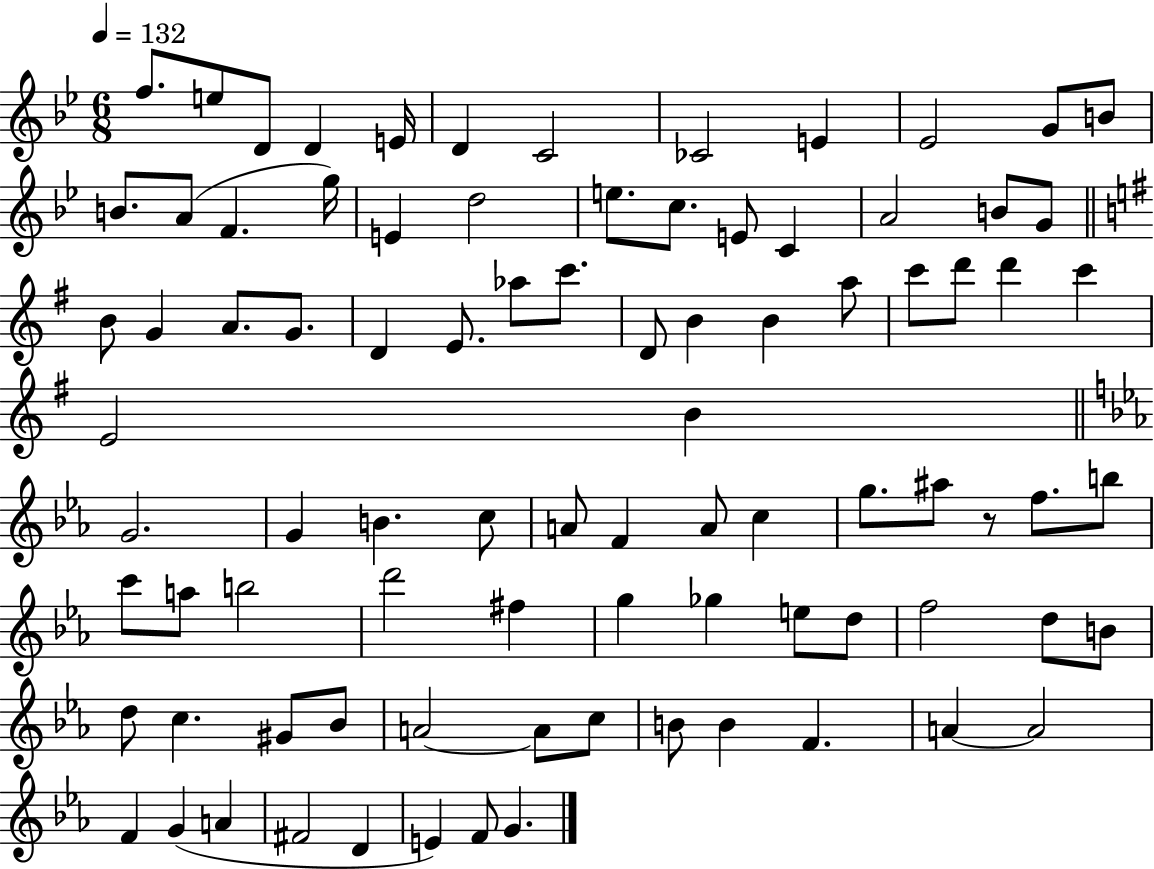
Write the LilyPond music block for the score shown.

{
  \clef treble
  \numericTimeSignature
  \time 6/8
  \key bes \major
  \tempo 4 = 132
  f''8. e''8 d'8 d'4 e'16 | d'4 c'2 | ces'2 e'4 | ees'2 g'8 b'8 | \break b'8. a'8( f'4. g''16) | e'4 d''2 | e''8. c''8. e'8 c'4 | a'2 b'8 g'8 | \break \bar "||" \break \key g \major b'8 g'4 a'8. g'8. | d'4 e'8. aes''8 c'''8. | d'8 b'4 b'4 a''8 | c'''8 d'''8 d'''4 c'''4 | \break e'2 b'4 | \bar "||" \break \key c \minor g'2. | g'4 b'4. c''8 | a'8 f'4 a'8 c''4 | g''8. ais''8 r8 f''8. b''8 | \break c'''8 a''8 b''2 | d'''2 fis''4 | g''4 ges''4 e''8 d''8 | f''2 d''8 b'8 | \break d''8 c''4. gis'8 bes'8 | a'2~ a'8 c''8 | b'8 b'4 f'4. | a'4~ a'2 | \break f'4 g'4( a'4 | fis'2 d'4 | e'4) f'8 g'4. | \bar "|."
}